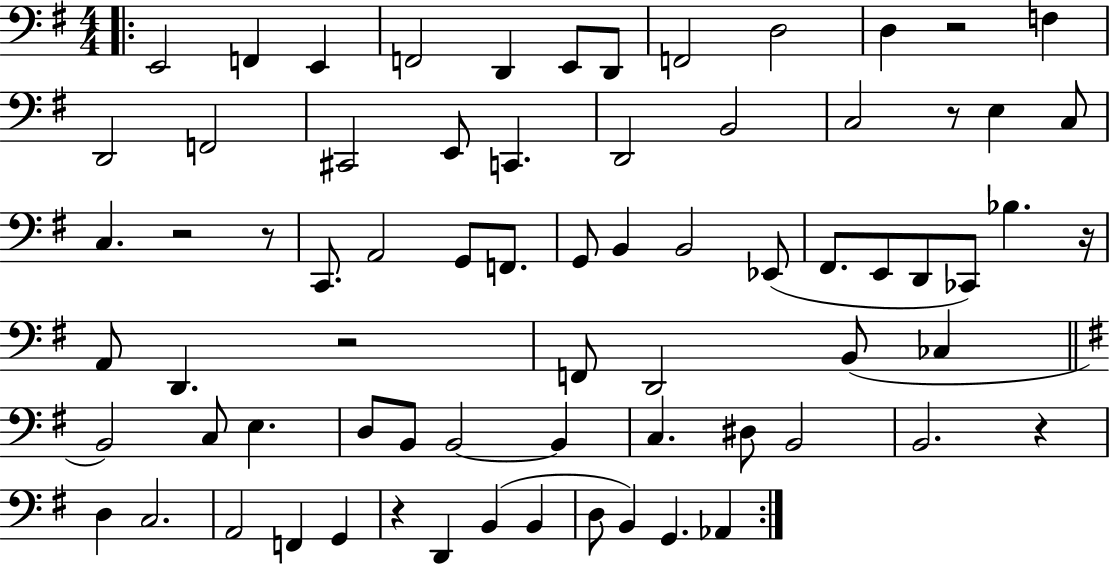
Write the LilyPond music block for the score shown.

{
  \clef bass
  \numericTimeSignature
  \time 4/4
  \key g \major
  \repeat volta 2 { \bar ".|:" e,2 f,4 e,4 | f,2 d,4 e,8 d,8 | f,2 d2 | d4 r2 f4 | \break d,2 f,2 | cis,2 e,8 c,4. | d,2 b,2 | c2 r8 e4 c8 | \break c4. r2 r8 | c,8. a,2 g,8 f,8. | g,8 b,4 b,2 ees,8( | fis,8. e,8 d,8 ces,8) bes4. r16 | \break a,8 d,4. r2 | f,8 d,2 b,8( ces4 | \bar "||" \break \key g \major b,2) c8 e4. | d8 b,8 b,2~ b,4 | c4. dis8 b,2 | b,2. r4 | \break d4 c2. | a,2 f,4 g,4 | r4 d,4 b,4( b,4 | d8 b,4) g,4. aes,4 | \break }
}